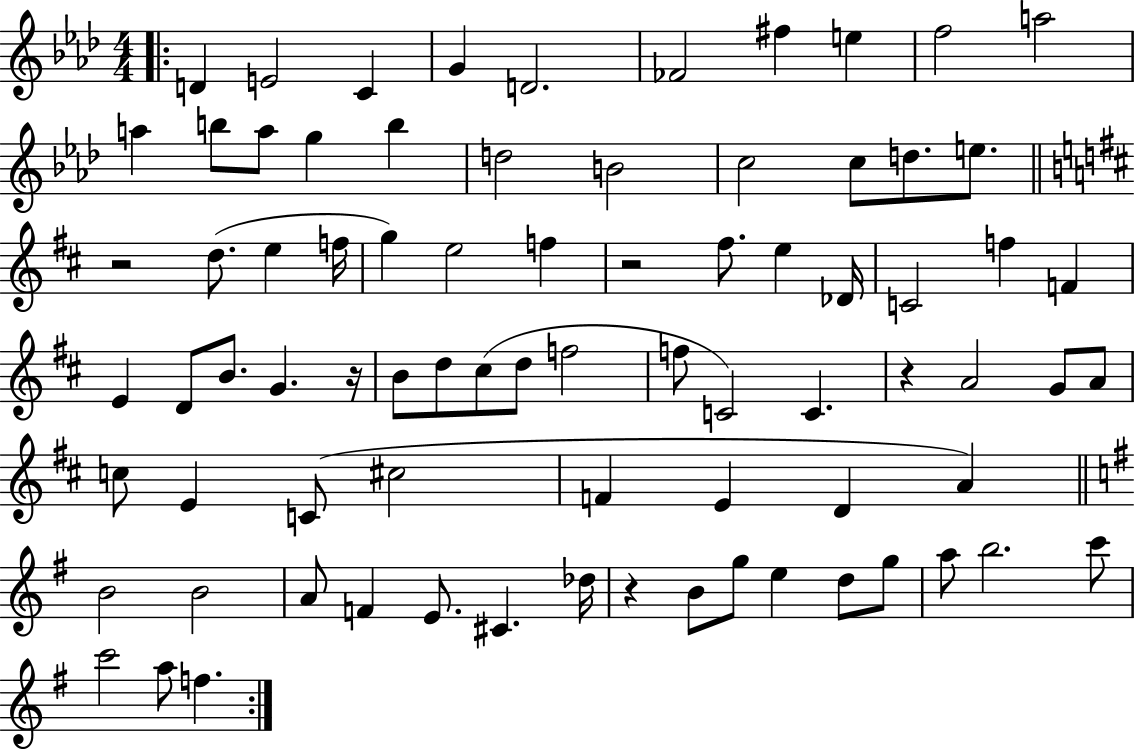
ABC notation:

X:1
T:
M:4/4
L:1/8
K:Ab
|: =D2 =E4 C2 | G2 =D6 | _F4 ^f2 =e2 | f4 =a4 |
=a2 =b =a g2 =b2 | =d4 =B4 | c4 c =d3/2 =e3/2 ||
K:Bm
z4 (d3/2 e2 =f/2 | g2) e4 =f2 | z4 f3/2 e2 _D/2 | =C4 =f2 =F2 |
E2 D B3/2 G3 z/2 | B d (c d =f4 | =f =C4) =C3 | z2 A4 G A |
=c E2 (=C ^c4 | =F2 E2 D2 A2) ||
K:G
B4 B4 | A =F2 E3/2 ^C3 _d/2 | z2 B g e2 d g | a b6 c' |
c'4 a =f3 :|